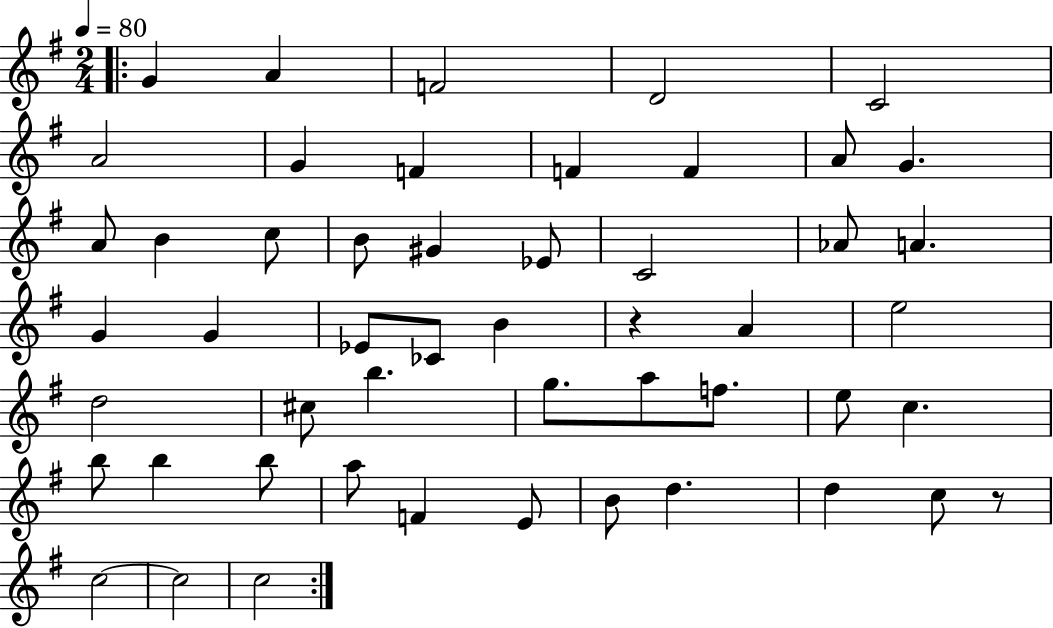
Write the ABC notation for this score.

X:1
T:
M:2/4
L:1/8
Q:1/4=80
K:G
|: G2 A2 | =F4 | D4 | C4 |
A4 | G2 =F2 | =F2 =F2 | A G3 |
A B2 c | B ^G2 _E | C4 | _A =A3 |
G2 G2 | _E _C B2 | z2 A2 | e4 |
d4 | ^c b3 | g3/2 a =f3/2 | e c3 |
b b2 b | a =F2 E | B d3 | d2 c z |
c4- | c4 | c4 :|